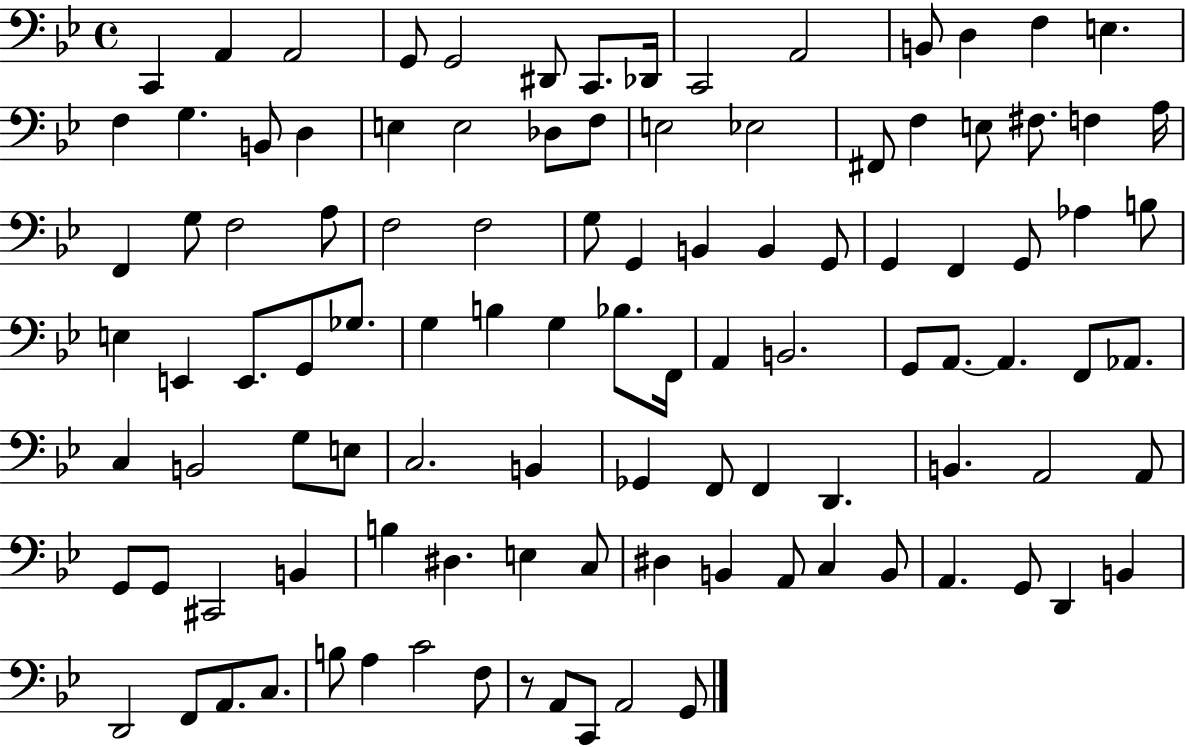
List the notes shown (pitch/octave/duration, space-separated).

C2/q A2/q A2/h G2/e G2/h D#2/e C2/e. Db2/s C2/h A2/h B2/e D3/q F3/q E3/q. F3/q G3/q. B2/e D3/q E3/q E3/h Db3/e F3/e E3/h Eb3/h F#2/e F3/q E3/e F#3/e. F3/q A3/s F2/q G3/e F3/h A3/e F3/h F3/h G3/e G2/q B2/q B2/q G2/e G2/q F2/q G2/e Ab3/q B3/e E3/q E2/q E2/e. G2/e Gb3/e. G3/q B3/q G3/q Bb3/e. F2/s A2/q B2/h. G2/e A2/e. A2/q. F2/e Ab2/e. C3/q B2/h G3/e E3/e C3/h. B2/q Gb2/q F2/e F2/q D2/q. B2/q. A2/h A2/e G2/e G2/e C#2/h B2/q B3/q D#3/q. E3/q C3/e D#3/q B2/q A2/e C3/q B2/e A2/q. G2/e D2/q B2/q D2/h F2/e A2/e. C3/e. B3/e A3/q C4/h F3/e R/e A2/e C2/e A2/h G2/e